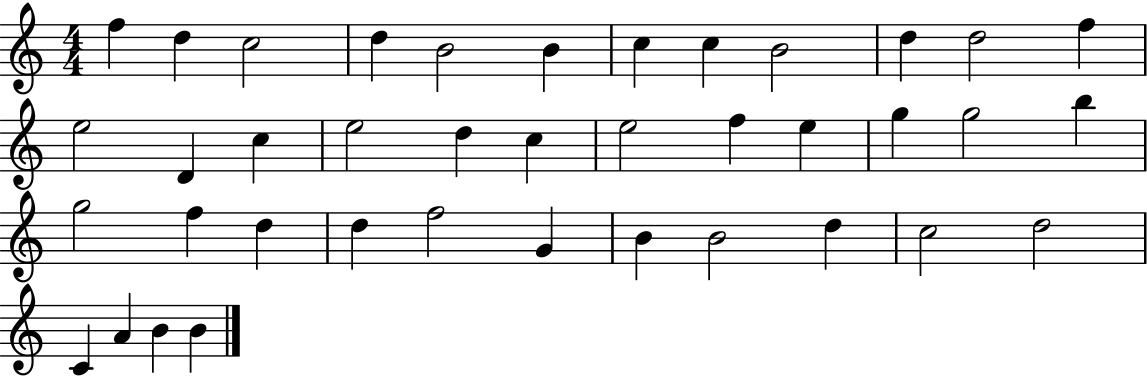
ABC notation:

X:1
T:
M:4/4
L:1/8
K:C
f2 d2 c4 | d2 B4 B2 | c2 c2 B4 | d2 d4 f2 |
e4 D2 c2 | e4 d2 c2 | e4 f2 e2 | g2 g4 b2 |
g4 f2 d2 | d2 f4 G2 | B2 B4 d2 | c4 d4 |
C2 A2 B2 B2 |]